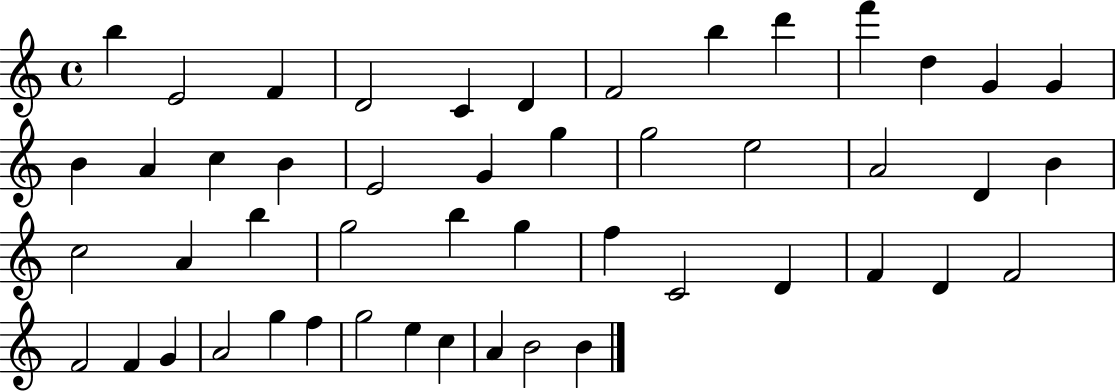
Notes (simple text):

B5/q E4/h F4/q D4/h C4/q D4/q F4/h B5/q D6/q F6/q D5/q G4/q G4/q B4/q A4/q C5/q B4/q E4/h G4/q G5/q G5/h E5/h A4/h D4/q B4/q C5/h A4/q B5/q G5/h B5/q G5/q F5/q C4/h D4/q F4/q D4/q F4/h F4/h F4/q G4/q A4/h G5/q F5/q G5/h E5/q C5/q A4/q B4/h B4/q